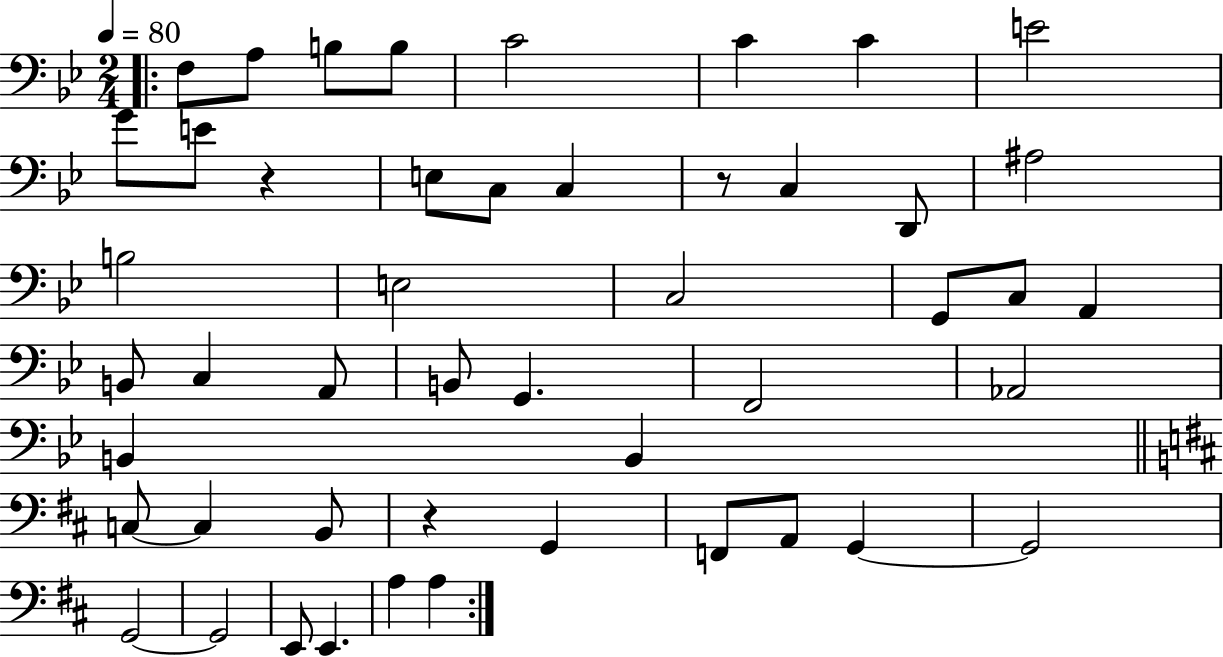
{
  \clef bass
  \numericTimeSignature
  \time 2/4
  \key bes \major
  \tempo 4 = 80
  \repeat volta 2 { \bar ".|:" f8 a8 b8 b8 | c'2 | c'4 c'4 | e'2 | \break g'8 e'8 r4 | e8 c8 c4 | r8 c4 d,8 | ais2 | \break b2 | e2 | c2 | g,8 c8 a,4 | \break b,8 c4 a,8 | b,8 g,4. | f,2 | aes,2 | \break b,4 b,4 | \bar "||" \break \key d \major c8~ c4 b,8 | r4 g,4 | f,8 a,8 g,4~ | g,2 | \break g,2~ | g,2 | e,8 e,4. | a4 a4 | \break }
}